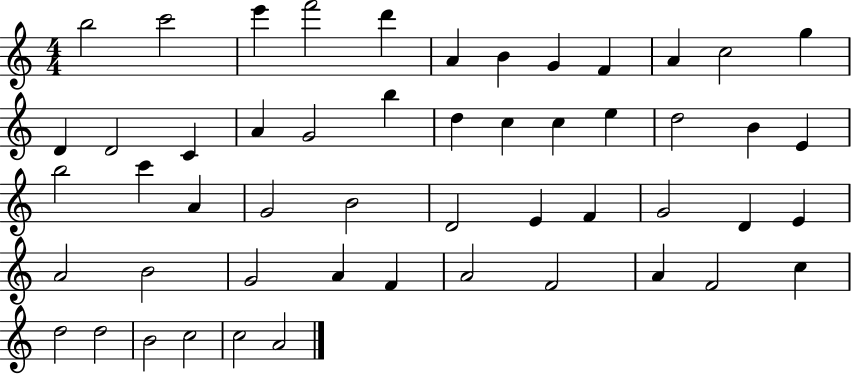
X:1
T:
M:4/4
L:1/8
K:C
b4 c'4 | e'2 f'4 d'2 | A2 B2 G2 F2 | A2 c4 g2 |
D2 D4 C2 | A2 G4 b2 | d2 c2 c2 e2 | d4 B2 E2 |
b4 c'2 A2 | G4 B4 | D4 E2 F2 | G4 D2 E2 |
A4 B4 | G4 A2 F2 | A4 F4 | A2 F4 c2 |
d4 d4 | B4 c4 | c4 A4 |]